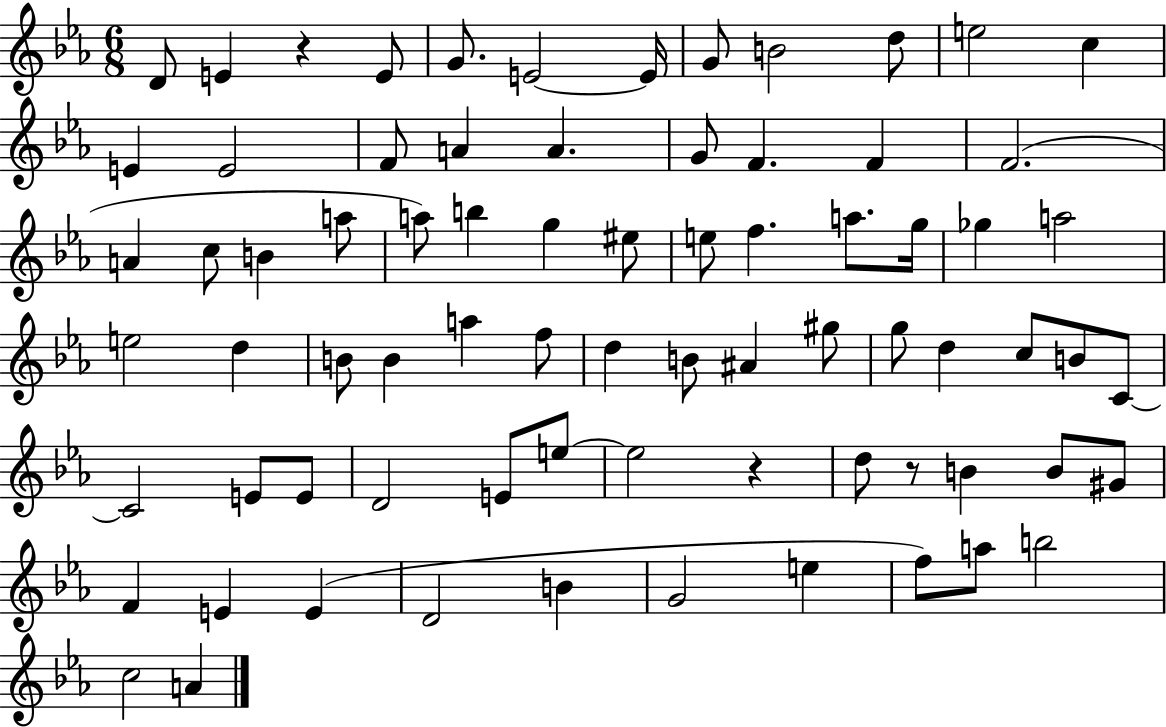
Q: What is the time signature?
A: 6/8